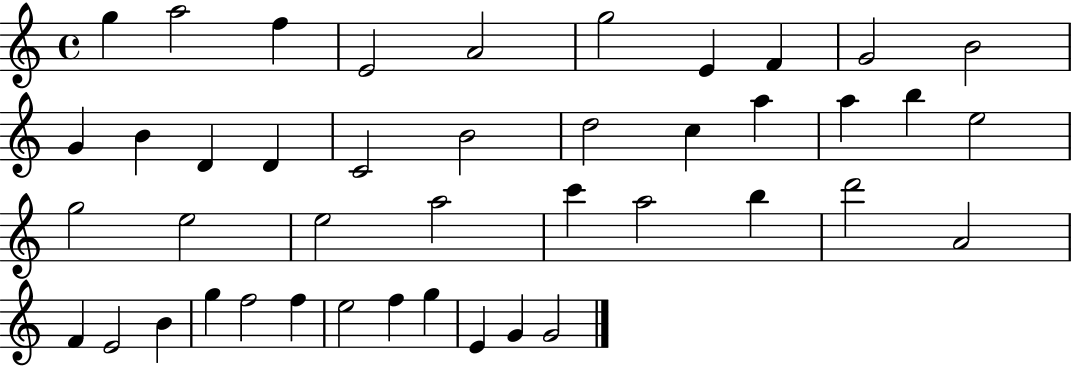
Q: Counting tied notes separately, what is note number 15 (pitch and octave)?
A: C4